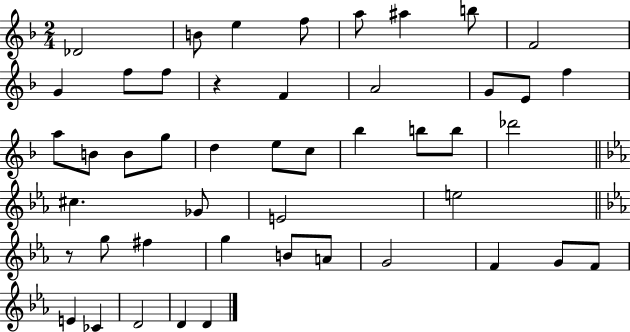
Db4/h B4/e E5/q F5/e A5/e A#5/q B5/e F4/h G4/q F5/e F5/e R/q F4/q A4/h G4/e E4/e F5/q A5/e B4/e B4/e G5/e D5/q E5/e C5/e Bb5/q B5/e B5/e Db6/h C#5/q. Gb4/e E4/h E5/h R/e G5/e F#5/q G5/q B4/e A4/e G4/h F4/q G4/e F4/e E4/q Cb4/q D4/h D4/q D4/q